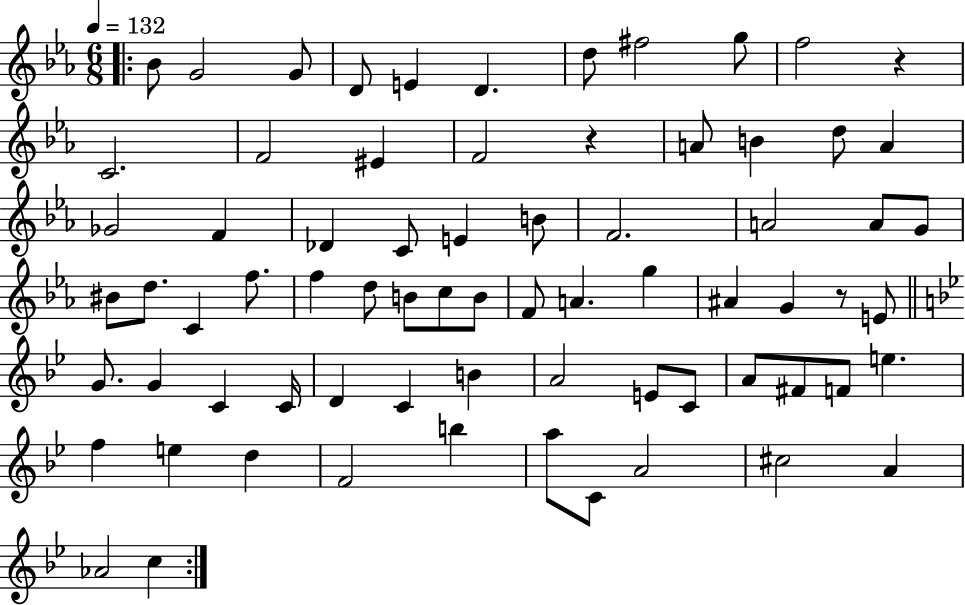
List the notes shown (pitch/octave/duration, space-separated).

Bb4/e G4/h G4/e D4/e E4/q D4/q. D5/e F#5/h G5/e F5/h R/q C4/h. F4/h E#4/q F4/h R/q A4/e B4/q D5/e A4/q Gb4/h F4/q Db4/q C4/e E4/q B4/e F4/h. A4/h A4/e G4/e B#4/e D5/e. C4/q F5/e. F5/q D5/e B4/e C5/e B4/e F4/e A4/q. G5/q A#4/q G4/q R/e E4/e G4/e. G4/q C4/q C4/s D4/q C4/q B4/q A4/h E4/e C4/e A4/e F#4/e F4/e E5/q. F5/q E5/q D5/q F4/h B5/q A5/e C4/e A4/h C#5/h A4/q Ab4/h C5/q